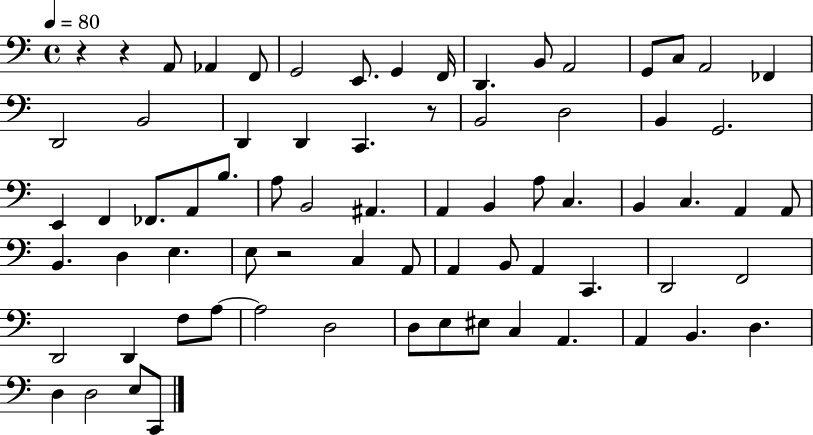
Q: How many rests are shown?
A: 4